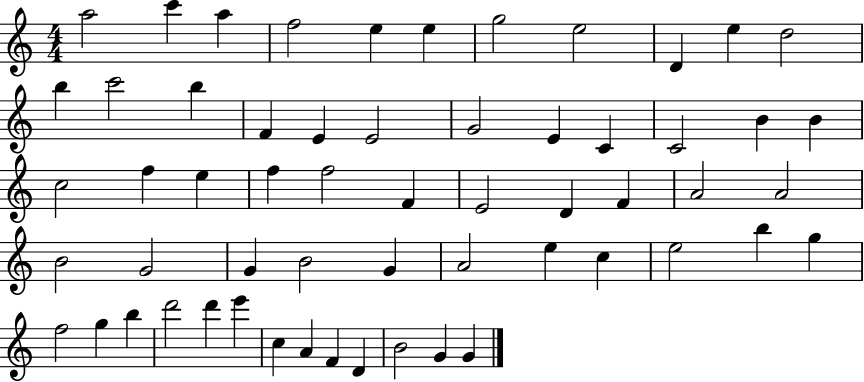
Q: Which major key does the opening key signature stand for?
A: C major